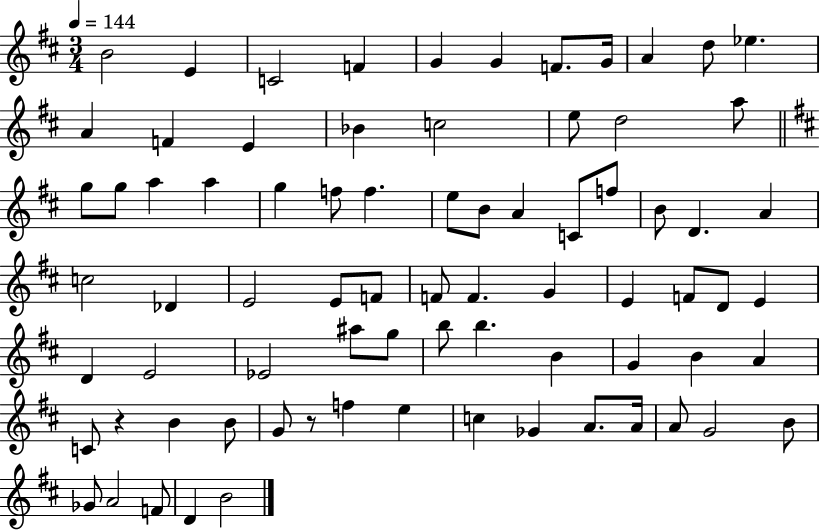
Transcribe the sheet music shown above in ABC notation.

X:1
T:
M:3/4
L:1/8
Q:1/4=144
K:D
B4 E2 | =C4 =F2 | G2 G2 =F3/2 G/2 | A2 d _e3 |
A2 =F2 E2 | _B2 =c4 | e d4 a ||
K:D
g g a2 a2 | g2 =f =f3 | e B A2 =C =f | B D3 A2 |
=c4 _D2 | E4 E =F | =F =F3 G2 | E2 =F D E2 |
D2 E4 | _E4 ^a g | b b3 B2 | G2 B2 A2 |
=C z2 B2 B | G z =f2 e2 | =c2 _G2 A3/2 A/2 | A G4 B |
_G A4 =F | D2 B4 |]